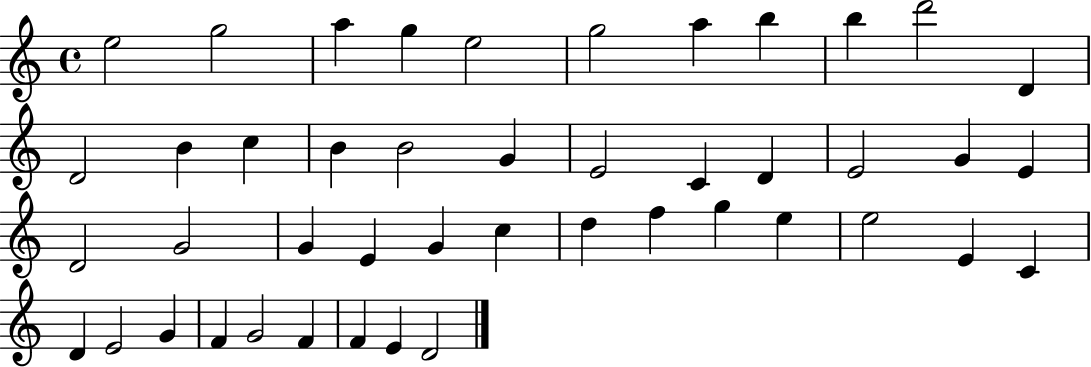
{
  \clef treble
  \time 4/4
  \defaultTimeSignature
  \key c \major
  e''2 g''2 | a''4 g''4 e''2 | g''2 a''4 b''4 | b''4 d'''2 d'4 | \break d'2 b'4 c''4 | b'4 b'2 g'4 | e'2 c'4 d'4 | e'2 g'4 e'4 | \break d'2 g'2 | g'4 e'4 g'4 c''4 | d''4 f''4 g''4 e''4 | e''2 e'4 c'4 | \break d'4 e'2 g'4 | f'4 g'2 f'4 | f'4 e'4 d'2 | \bar "|."
}